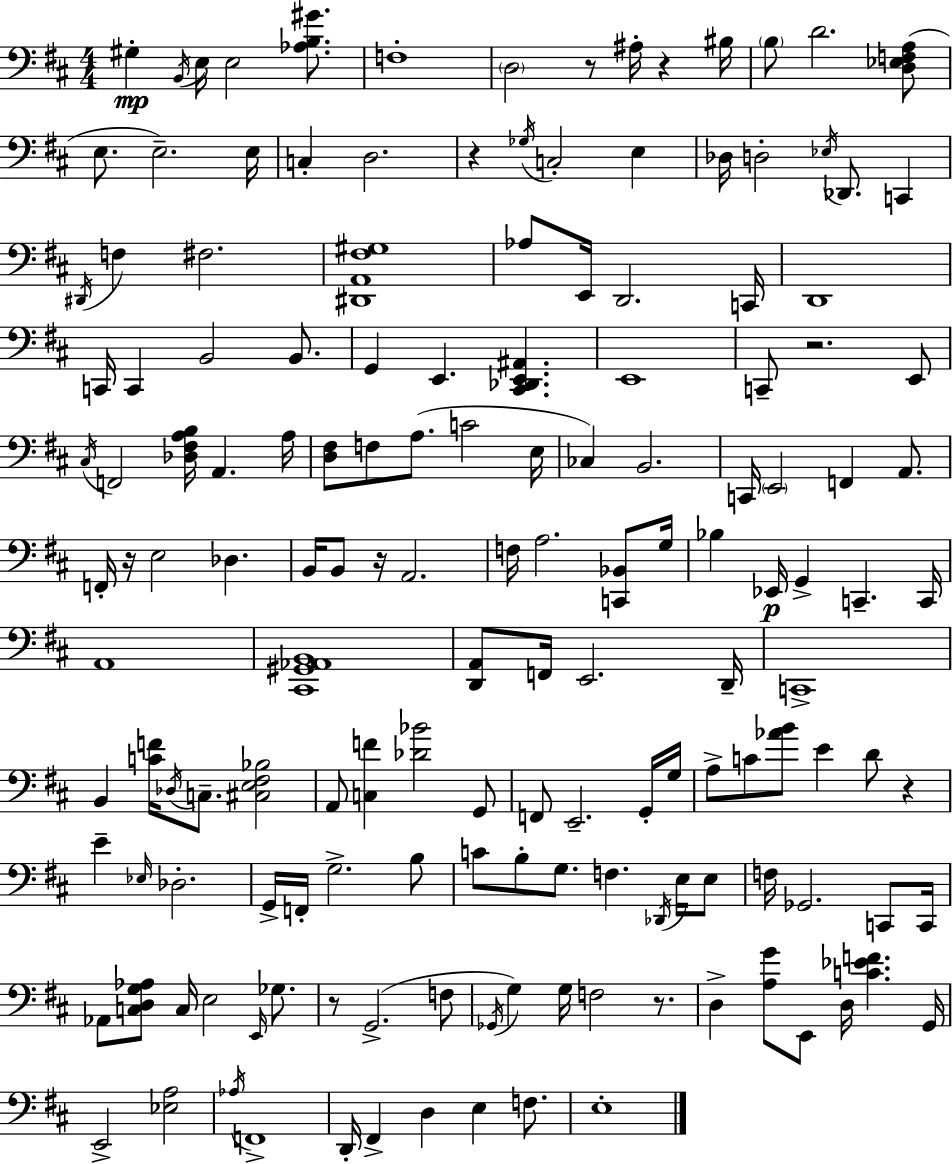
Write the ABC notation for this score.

X:1
T:
M:4/4
L:1/8
K:D clef=bass
!mp!.^G,2 {/B,,/2} E,/2 E,4 [_A,B,^G]3/2 | .=F,8 | D,4 z .^A,/2 z2 ^B,/2 | B, D6 ([D,_E,=F,A,] |
E,3/2 !tenuto!E,6) E,/2 | .=C,2 D,6 | z2 {/_G,/2} .=C,4 E,2 | _D,/2 .=D,4 {/_E,/2} _D,,3/2 =C,,2 |
{/^D,,/2} =F,2 ^F,6 | [^D,,A,,F,^G,]8 | _A, E,,/2 D,,6 =C,,/2 | D,,8 |
=C,,/2 =C,,2 B,,4 B,,3/2 | G,,2 E,,3 [C,,_D,,E,,^A,,]3 | E,,8 | !tenuto!=C,, z6 E,, |
{/C,/2} =F,,4 [_D,^F,A,B,]/2 A,,3 A,/2 | [D,F,] =F, (A,3/2 =C4 E,/2 | _C,2) B,,6 | =C,,/2 E,,4 =F,,2 A,,3/2 |
.=F,,/2 z/2 E,4 _D,3 | B,,/2 B,, z/2 A,,6 | =F,/2 A,6 [=C,,_B,,] G,/2 | _B,2 !p!_E,,/2 !accent!G,,2 !tenuto!=C,,3 =C,,/2 |
A,,8 | [C,,^G,,_A,,B,,]8 | [D,,A,,] =F,,/2 E,,6 !tenuto!D,,/2 | !accent!=C,,8 |
B,,2 [=C=F]/2 {/_D,/2} !tenuto!=C,3/2 [^C,E,^F,_B,]4 | A,, [=C,=F]2 [_D_B]4 G,, | =F,, !tenuto!E,,6 .G,,/2 G,/2 | !accent!A, =C [_AB] E2 D z2 |
!tenuto!E2 {_E,/2} ._D,6 | !accent!G,,/2 .=F,,/2 !accent!G,6 B, | =C .B, G,3/2 =F,3 {/_D,,/2} E,/2 E, | =F,/2 _G,,6 =C,, =C,,/2 |
_A,, [=C,D,G,_A,] =C,/2 E,4 {E,,/2} _G,3/2 | z (!accent!G,,6 =F, | {/_G,,/2} =G,2) =G,/2 =F,4 z3/2 | !accent!D,2 [A,G] E,, D,/2 [=C_E=F]3 G,,/2 |
!accent!E,,4 [_E,A,]4 | {/_A,/2} !accent!=F,,8 | .D,,/2 !accent!F,,2 D,2 E,2 =F,3/2 | .E,8 |]